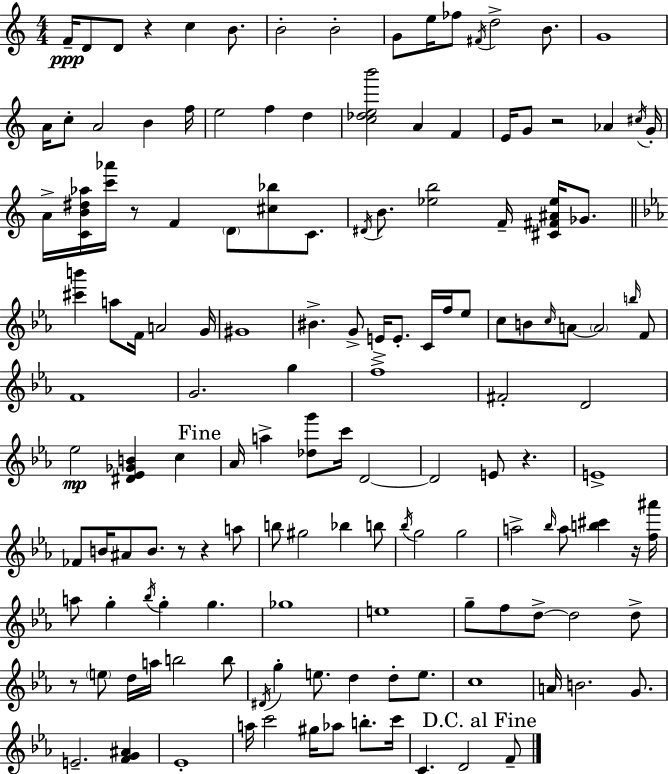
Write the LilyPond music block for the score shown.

{
  \clef treble
  \numericTimeSignature
  \time 4/4
  \key a \minor
  f'16--\ppp d'8 d'8 r4 c''4 b'8. | b'2-. b'2-. | g'8 e''16 fes''8 \acciaccatura { fis'16 } d''2-> b'8. | g'1 | \break a'16 c''8-. a'2 b'4 f''16 | e''2 f''4 d''4 | <c'' des'' e'' b'''>2 a'4 f'4 | e'16 g'8 r2 aes'4 \acciaccatura { cis''16 } g'16-. | \break a'16-> <c' b' dis'' aes''>16 <c''' aes'''>16 r8 f'4 \parenthesize d'8 <cis'' bes''>8 c'8. | \acciaccatura { dis'16 } b'8. <ees'' b''>2 f'16-- <cis' fis' ais' ees''>16 ges'8. | \bar "||" \break \key ees \major <cis''' b'''>4 a''8 f'16 a'2 g'16 | gis'1 | bis'4.-> g'8-> e'16-> e'8.-. c'16 f''16 ees''8 | c''8 b'8 \grace { c''16 } a'8~ \parenthesize a'2 \grace { b''16 } f'8 | \break f'1 | g'2. g''4 | f''1-> | fis'2-. d'2 | \break ees''2\mp <dis' ees' ges' b'>4 c''4 | \once \override Score.RehearsalMark.break-visibility = #begin-of-line-invisible \once \override Score.RehearsalMark.self-alignment-X = #RIGHT \mark "Fine" aes'16 a''4-> <des'' g'''>8 c'''16 d'2~ | d'2 e'8 r4. | e'1-> | \break fes'8 b'16 ais'8 b'8. r8 r4 a''8 | b''8 gis''2 bes''4 b''8 | \acciaccatura { bes''16 } g''2 g''2 | a''2-> \grace { bes''16 } a''8 <b'' cis'''>4 r16 <f'' ais'''>16 | \break a''8 g''4-. \acciaccatura { bes''16 } g''4-. g''4. | ges''1 | e''1 | g''8-- f''8 d''8->~ d''2 d''8-> | \break r8 \parenthesize e''8 d''16 a''16 b''2 b''8 | \acciaccatura { dis'16 } g''4-. e''8. d''4 d''8-. e''8. | c''1 | a'16 b'2. g'8. | \break e'2.-- <f' g' ais'>4 | ees'1-. | a''16 c'''2 gis''16 aes''8 b''8.-. c'''16 | c'4. d'2 f'8-- | \break \once \override Score.RehearsalMark.break-visibility = #begin-of-line-invisible \once \override Score.RehearsalMark.self-alignment-X = #RIGHT \mark "D.C. al Fine" \bar "|."
}